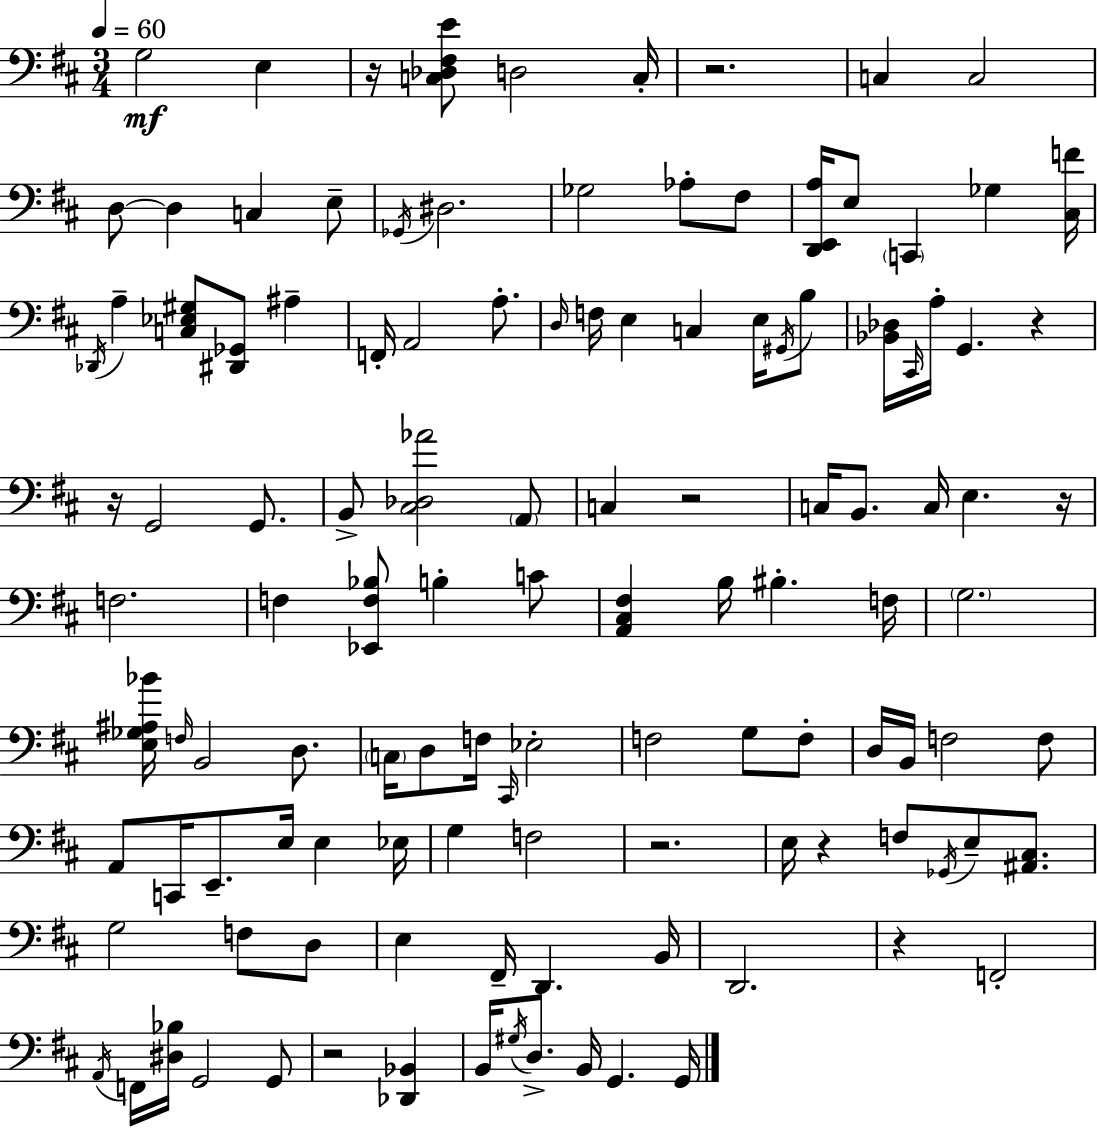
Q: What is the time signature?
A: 3/4